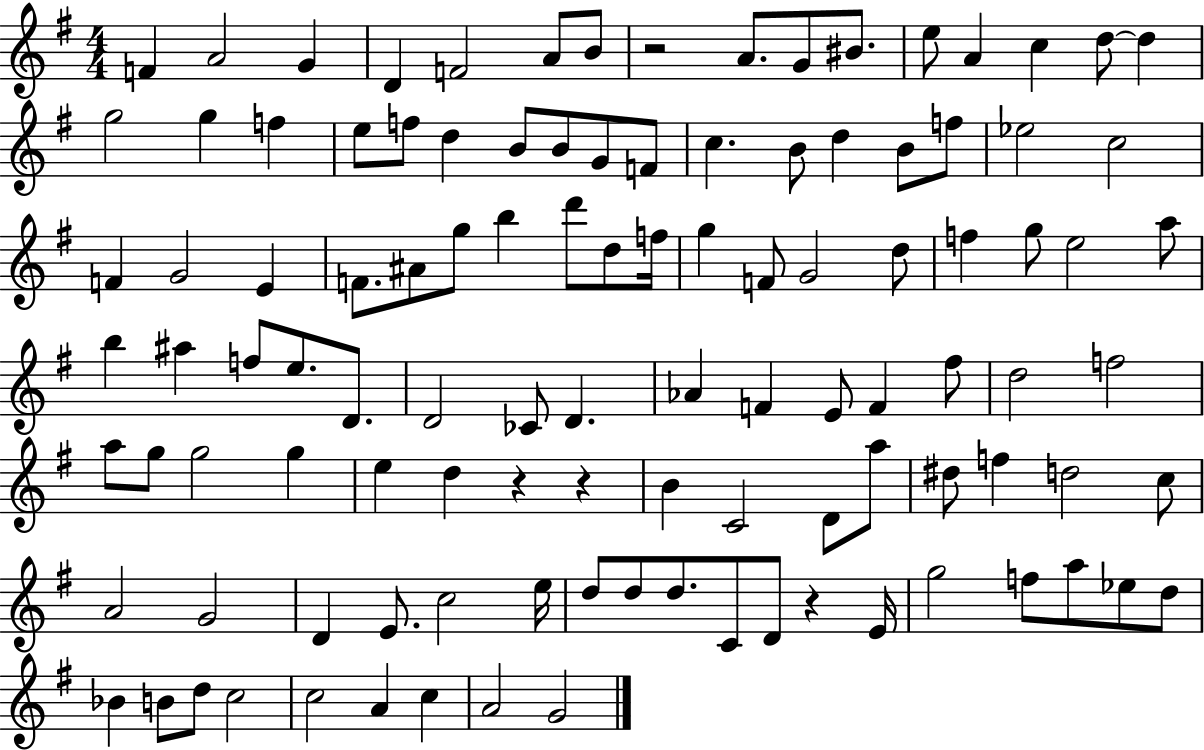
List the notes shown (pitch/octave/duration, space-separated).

F4/q A4/h G4/q D4/q F4/h A4/e B4/e R/h A4/e. G4/e B#4/e. E5/e A4/q C5/q D5/e D5/q G5/h G5/q F5/q E5/e F5/e D5/q B4/e B4/e G4/e F4/e C5/q. B4/e D5/q B4/e F5/e Eb5/h C5/h F4/q G4/h E4/q F4/e. A#4/e G5/e B5/q D6/e D5/e F5/s G5/q F4/e G4/h D5/e F5/q G5/e E5/h A5/e B5/q A#5/q F5/e E5/e. D4/e. D4/h Cb4/e D4/q. Ab4/q F4/q E4/e F4/q F#5/e D5/h F5/h A5/e G5/e G5/h G5/q E5/q D5/q R/q R/q B4/q C4/h D4/e A5/e D#5/e F5/q D5/h C5/e A4/h G4/h D4/q E4/e. C5/h E5/s D5/e D5/e D5/e. C4/e D4/e R/q E4/s G5/h F5/e A5/e Eb5/e D5/e Bb4/q B4/e D5/e C5/h C5/h A4/q C5/q A4/h G4/h